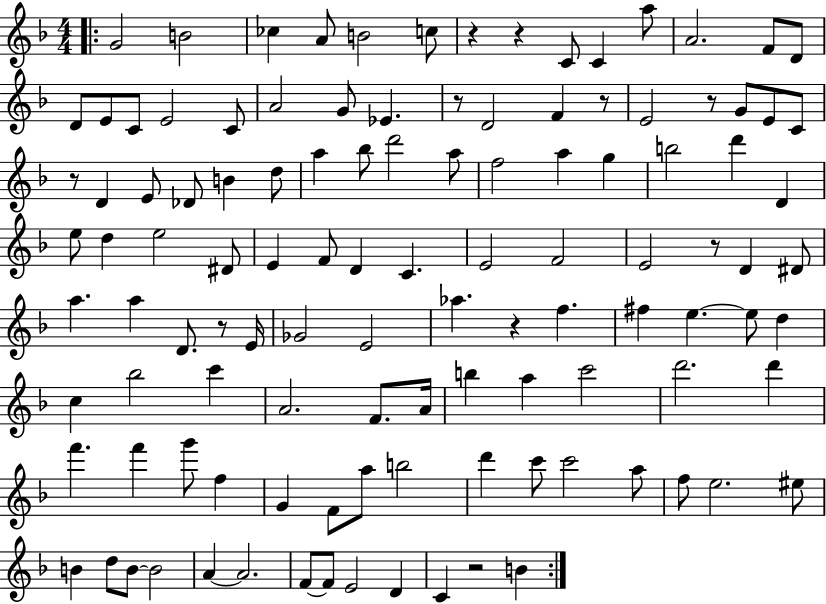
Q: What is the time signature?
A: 4/4